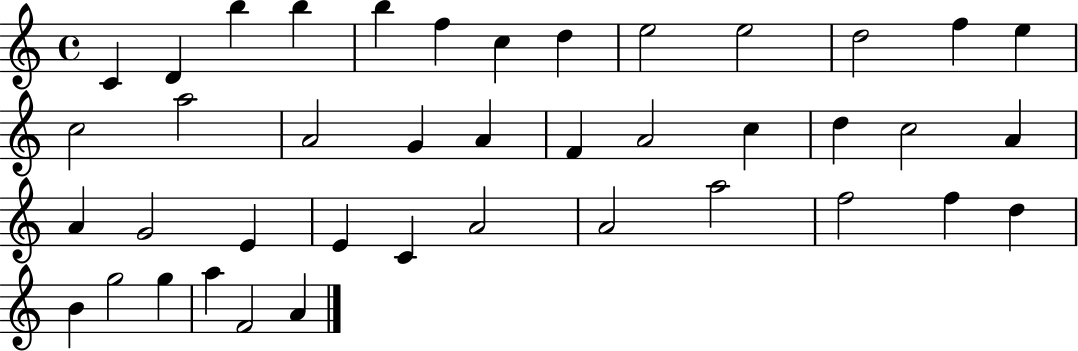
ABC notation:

X:1
T:
M:C
L:1/8
K:C
C2 D2 b2 b2 | b2 f2 c2 d2 | e4 e4 | d4 f2 e2 |
c4 a4 | A4 G2 A2 | F2 A4 c2 | d2 c4 A2 |
A2 G4 E2 | E2 C2 A4 | A4 a4 | f4 f2 d2 |
B2 g4 g2 | a2 F4 A2 |]